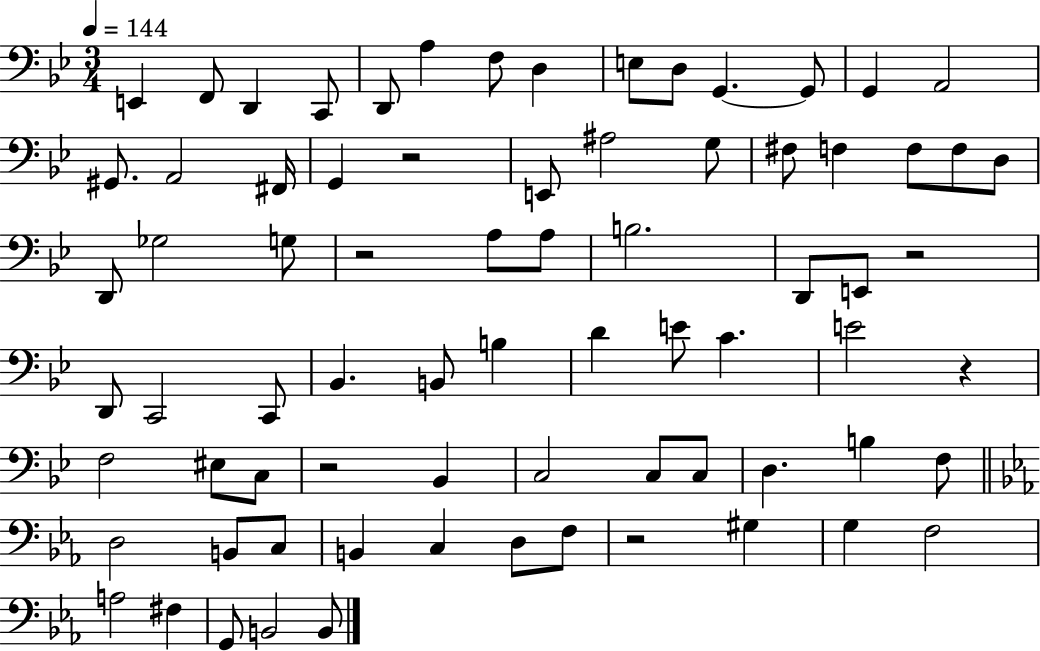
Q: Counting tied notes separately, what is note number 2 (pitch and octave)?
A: F2